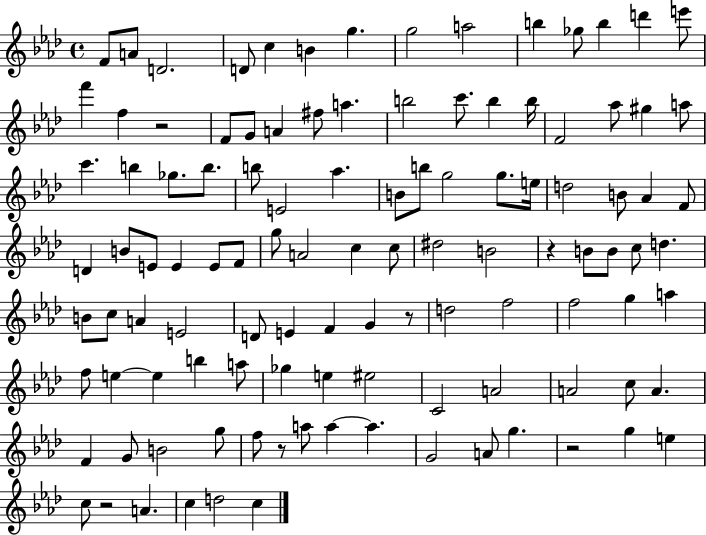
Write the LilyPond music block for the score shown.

{
  \clef treble
  \time 4/4
  \defaultTimeSignature
  \key aes \major
  f'8 a'8 d'2. | d'8 c''4 b'4 g''4. | g''2 a''2 | b''4 ges''8 b''4 d'''4 e'''8 | \break f'''4 f''4 r2 | f'8 g'8 a'4 fis''8 a''4. | b''2 c'''8. b''4 b''16 | f'2 aes''8 gis''4 a''8 | \break c'''4. b''4 ges''8. b''8. | b''8 e'2 aes''4. | b'8 b''8 g''2 g''8. e''16 | d''2 b'8 aes'4 f'8 | \break d'4 b'8 e'8 e'4 e'8 f'8 | g''8 a'2 c''4 c''8 | dis''2 b'2 | r4 b'8 b'8 c''8 d''4. | \break b'8 c''8 a'4 e'2 | d'8 e'4 f'4 g'4 r8 | d''2 f''2 | f''2 g''4 a''4 | \break f''8 e''4~ e''4 b''4 a''8 | ges''4 e''4 eis''2 | c'2 a'2 | a'2 c''8 a'4. | \break f'4 g'8 b'2 g''8 | f''8 r8 a''8 a''4~ a''4. | g'2 a'8 g''4. | r2 g''4 e''4 | \break c''8 r2 a'4. | c''4 d''2 c''4 | \bar "|."
}